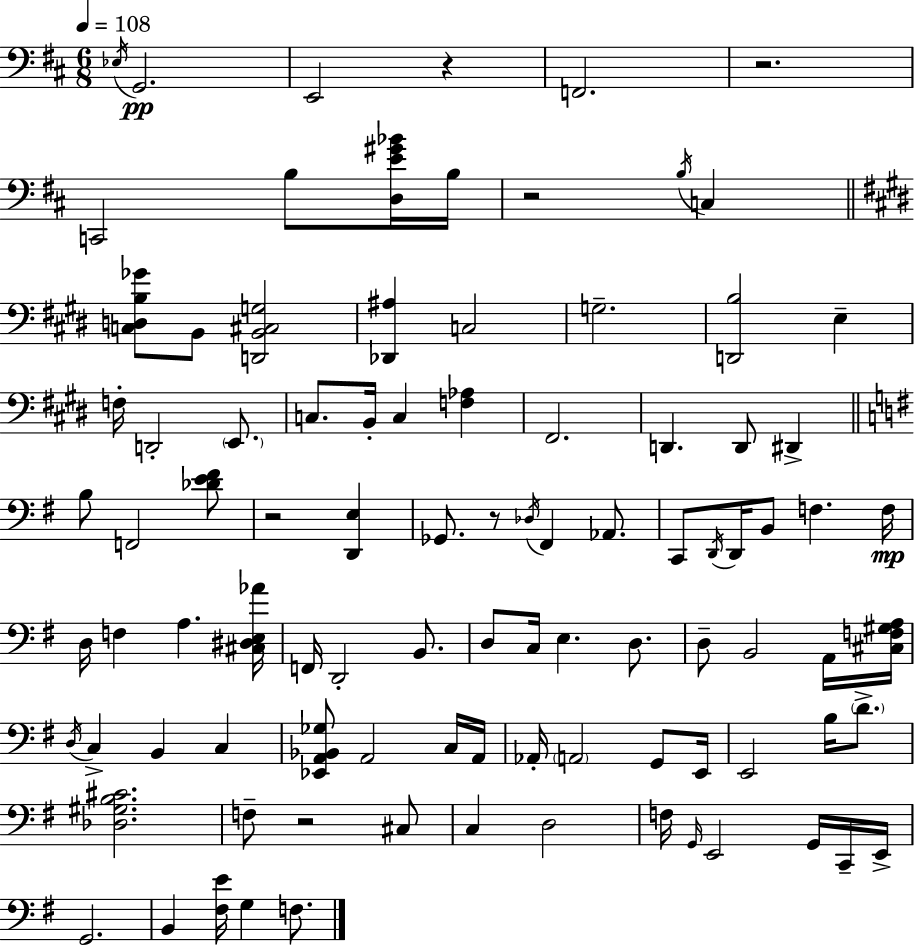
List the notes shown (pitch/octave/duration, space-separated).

{Eb3/s} G2/h. E2/h R/q F2/h. R/h. C2/h B3/e [D3,E4,G#4,Bb4]/s B3/s R/h {B3/s} C3/q [C3,D3,B3,Gb4]/e B2/e [D2,B2,C#3,G3]/h [Db2,A#3]/q C3/h G3/h. [D2,B3]/h E3/q F3/s D2/h E2/e. C3/e. B2/s C3/q [F3,Ab3]/q F#2/h. D2/q. D2/e D#2/q B3/e F2/h [Db4,E4,F#4]/e R/h [D2,E3]/q Gb2/e. R/e {Db3/s} F#2/q Ab2/e. C2/e {D2/s} D2/s B2/e F3/q. F3/s D3/s F3/q A3/q. [C#3,D#3,E3,Ab4]/s F2/s D2/h B2/e. D3/e C3/s E3/q. D3/e. D3/e B2/h A2/s [C#3,F3,G#3,A3]/s {D3/s} C3/q B2/q C3/q [Eb2,A2,Bb2,Gb3]/e A2/h C3/s A2/s Ab2/s A2/h G2/e E2/s E2/h B3/s D4/e. [Db3,G#3,B3,C#4]/h. F3/e R/h C#3/e C3/q D3/h F3/s {G2/s} E2/h G2/s C2/s E2/s G2/h. B2/q [F#3,E4]/s G3/q F3/e.